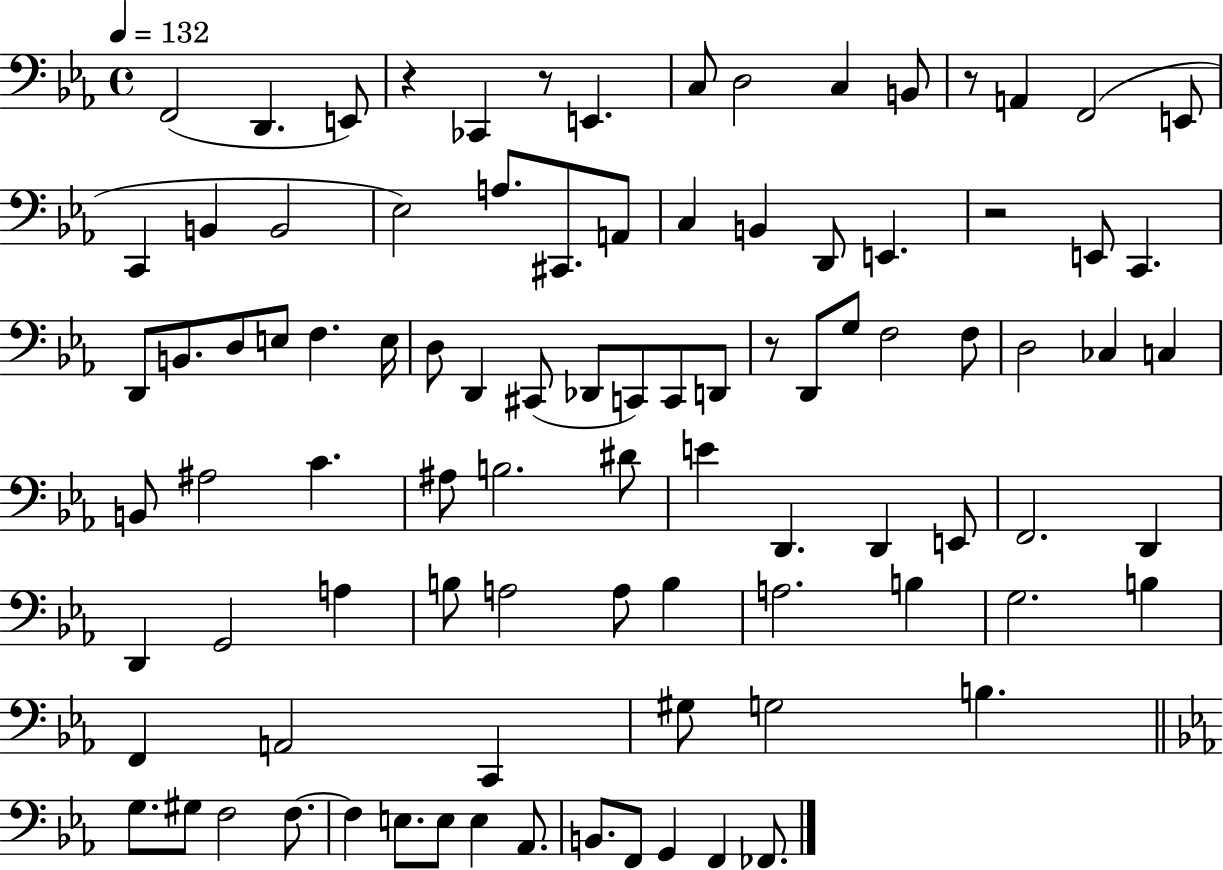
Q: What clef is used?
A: bass